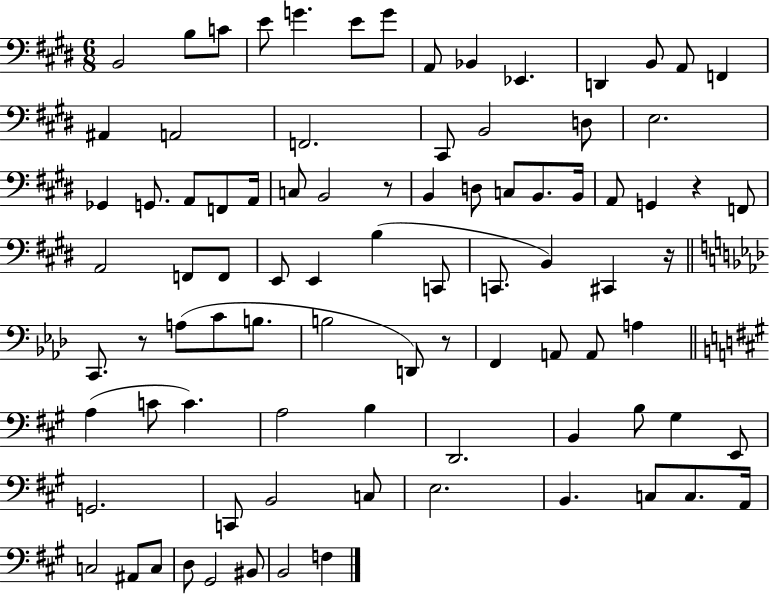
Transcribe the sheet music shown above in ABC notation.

X:1
T:
M:6/8
L:1/8
K:E clef=bass
B,,4 B, =C | E =G3 E =G | A,, _B,,2 _E,,3 | =D,,2 B,, A,, =F,,2 |
^A,,2 =A,,4 | =F,,6 | C,, B,,4 =D, | E,6 |
_G,,2 =G,,3/2 A,, =F,, A,,/2 | =C, B,,4 z | B,,2 =D, =C, B,,3/2 B,,/2 | A,, =G,,2 z2 =F,, |
A,,4 =F,, =F,, | E,, E,,2 (B,2 =C,, | =C,,3/2 B,,2) ^C,,2 z/2 ||
K:Ab clef=bass
C,,3/2 z (=A, C =B,3/2 | =B,4 =D,,) z | F,,2 =A,, =A,, =A,2 ||
K:A clef=bass
(A,2 =C =C3) | A,4 B,2 | D,,6 | B,,2 B, G,2 E,, |
=G,,6 | =C,, B,,4 =C, | E,6 | B,,3 =C, =C,3/2 A,,/2 |
=C,4 ^A,, =C, | D, G,,4 ^B,, | B,,4 =F,2 |]